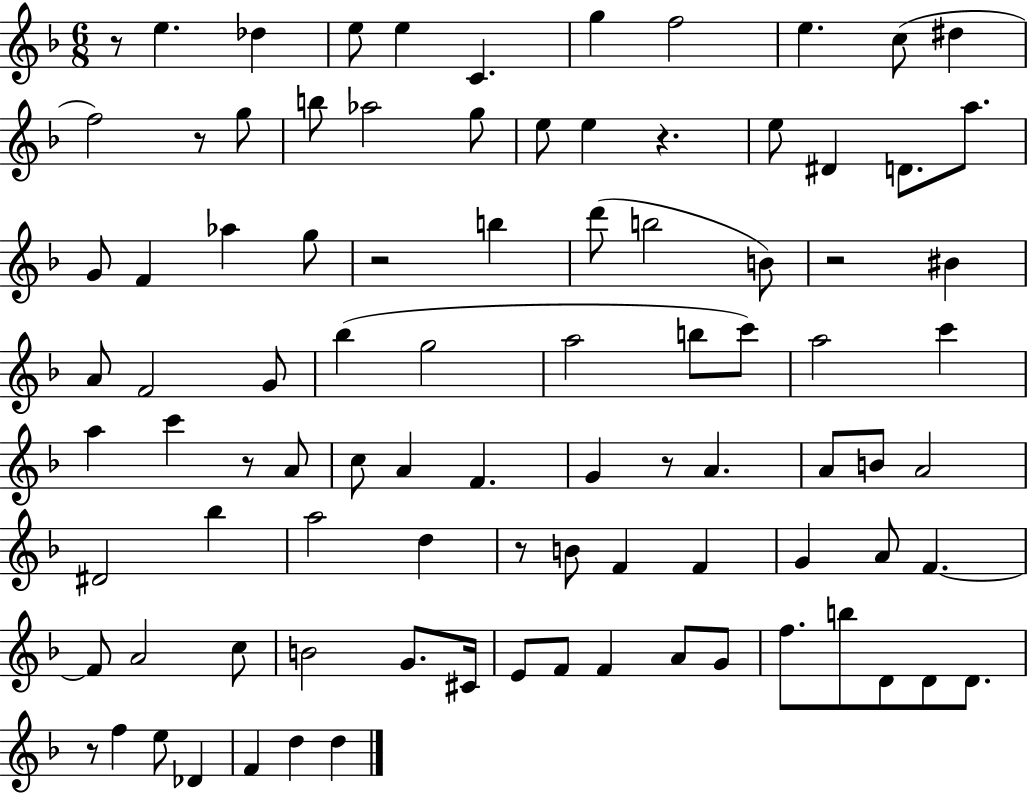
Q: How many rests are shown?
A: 9